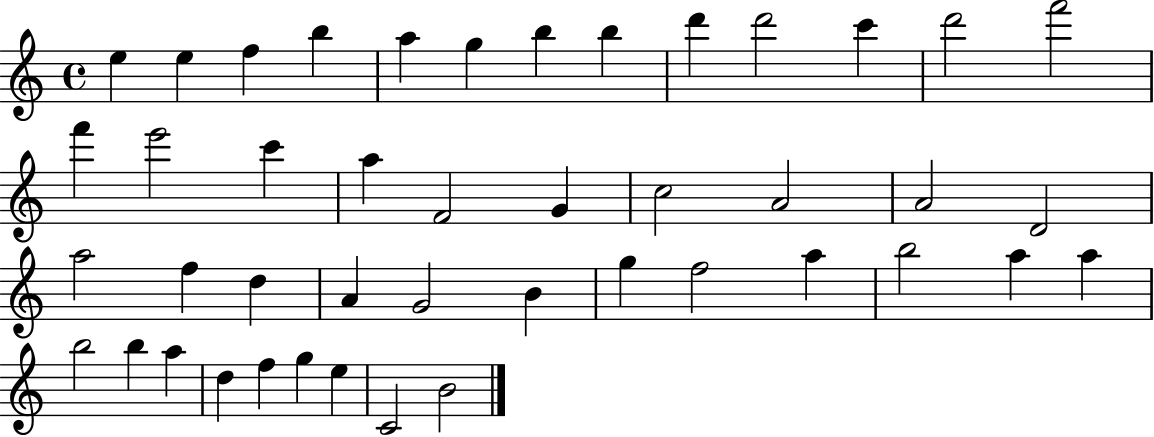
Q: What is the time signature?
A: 4/4